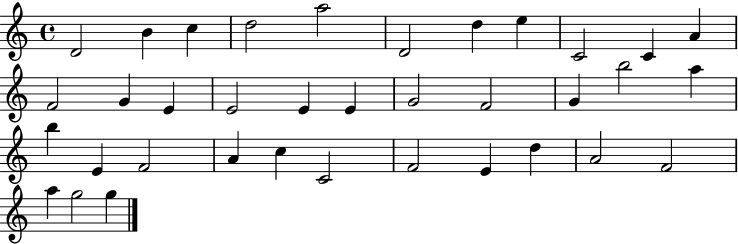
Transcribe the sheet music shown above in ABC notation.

X:1
T:
M:C
L:1/8
K:C
D4 B2 c2 | d4 a4 | D4 d2 e2 | C4 C2 A2 |
F4 G2 E2 | E4 E2 E2 | G4 F4 | G2 b4 a2 |
b2 E2 F4 | A2 c2 C4 | F4 E2 d2 | A4 F4 |
a2 g4 g2 |]